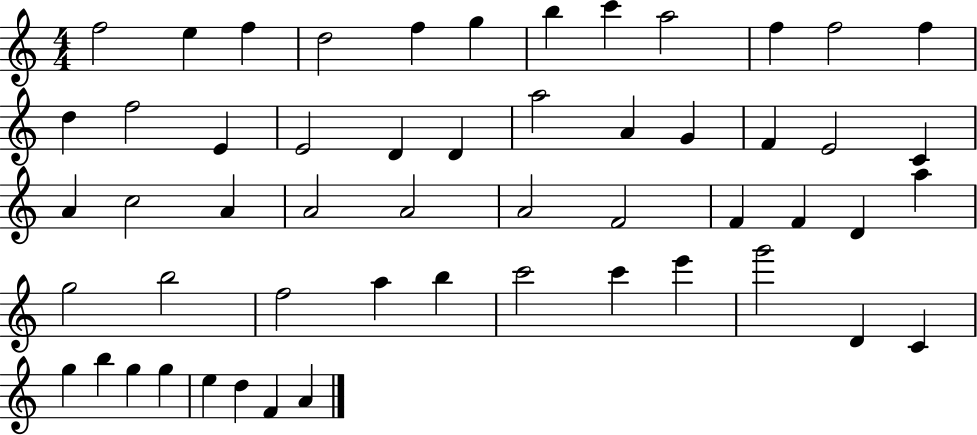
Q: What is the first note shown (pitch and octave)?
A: F5